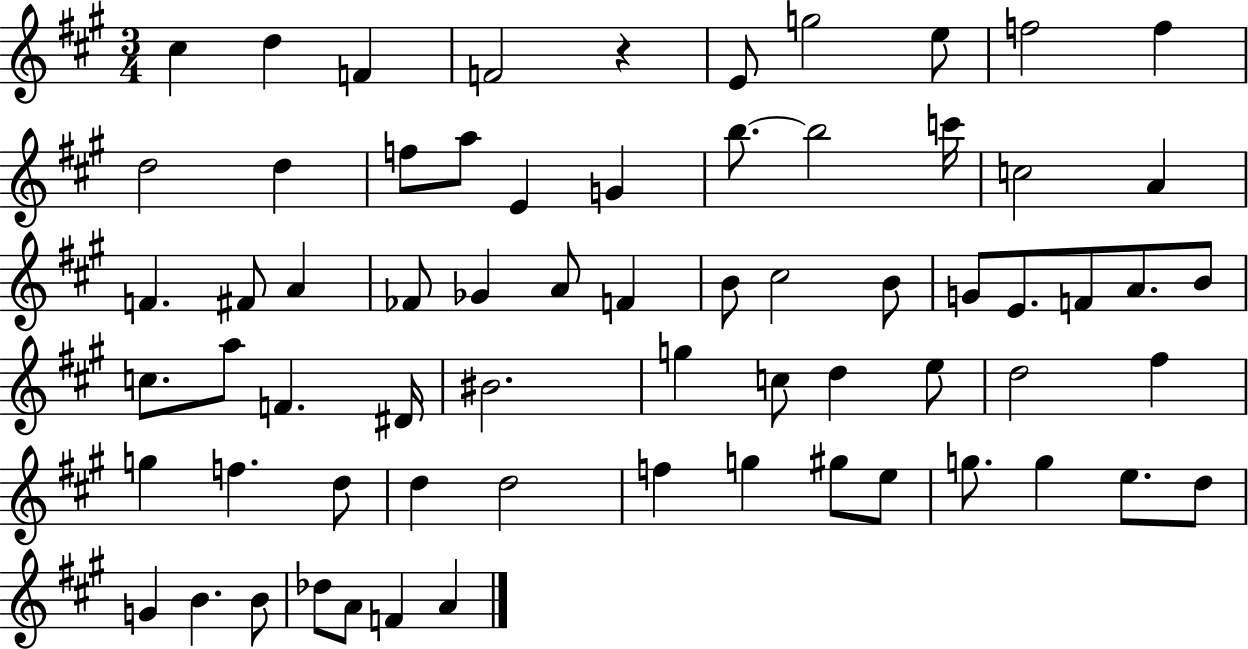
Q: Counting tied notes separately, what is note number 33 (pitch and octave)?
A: F4